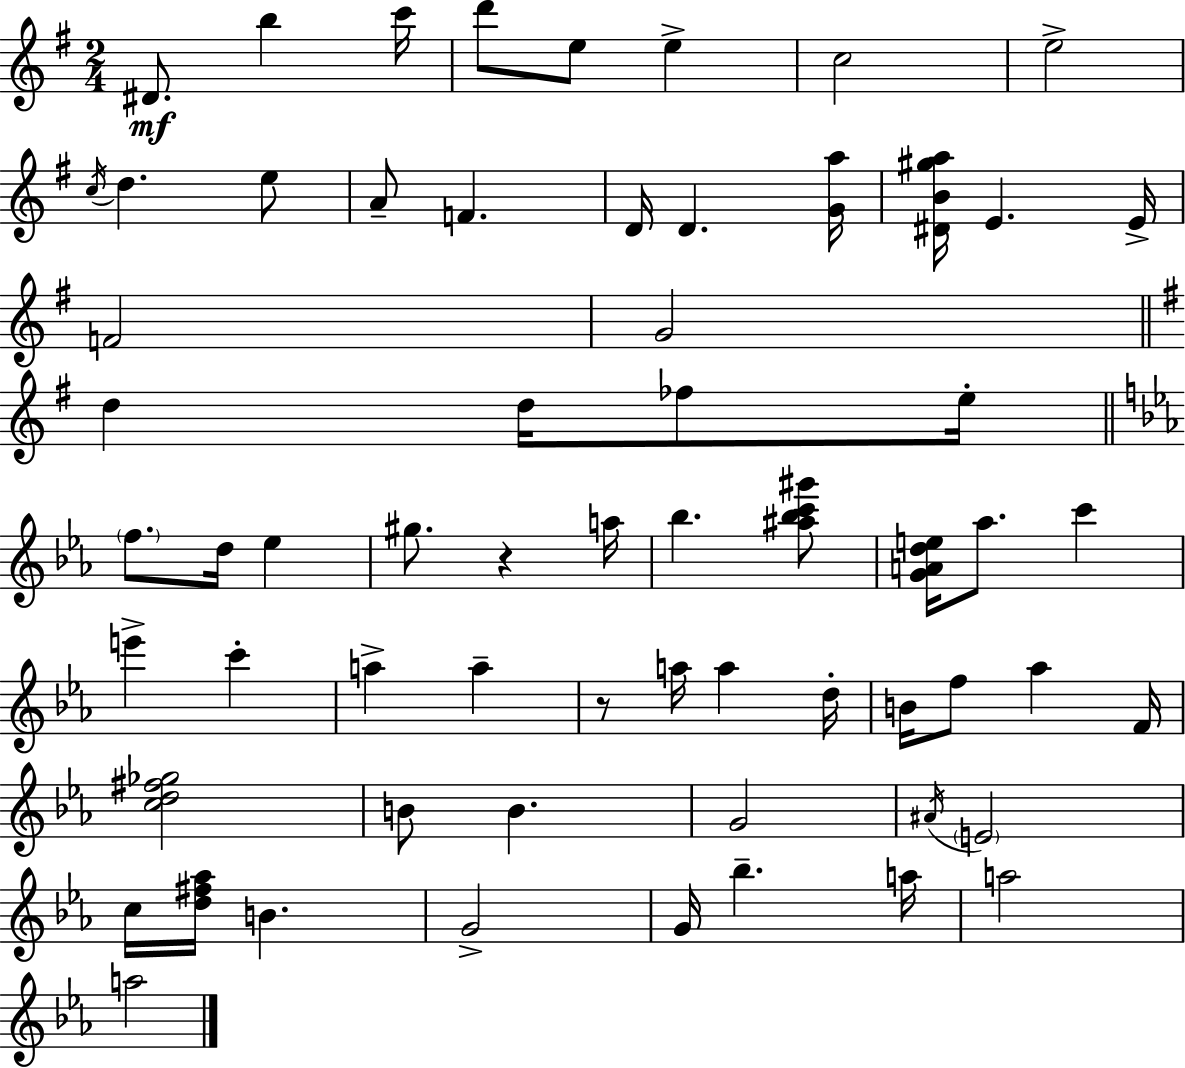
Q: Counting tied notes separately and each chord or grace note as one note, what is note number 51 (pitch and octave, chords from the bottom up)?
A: A#4